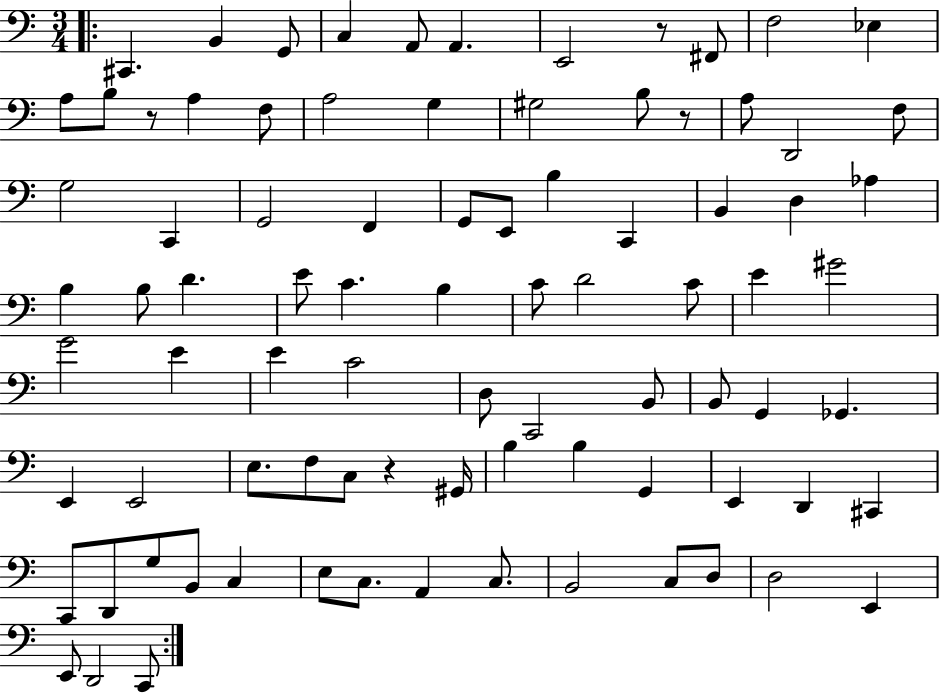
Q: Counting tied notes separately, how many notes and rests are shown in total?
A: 86